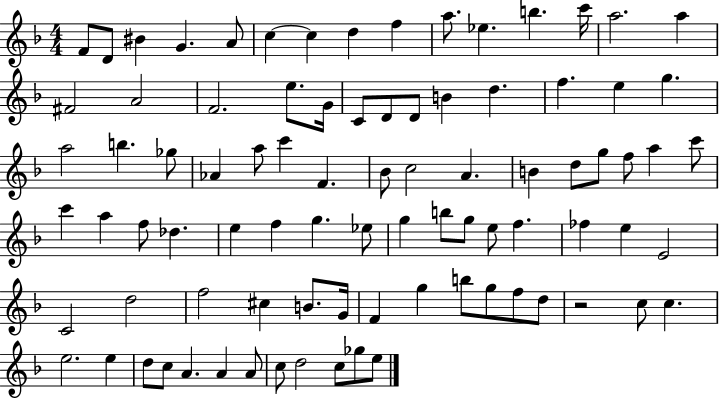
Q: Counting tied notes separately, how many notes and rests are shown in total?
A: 87